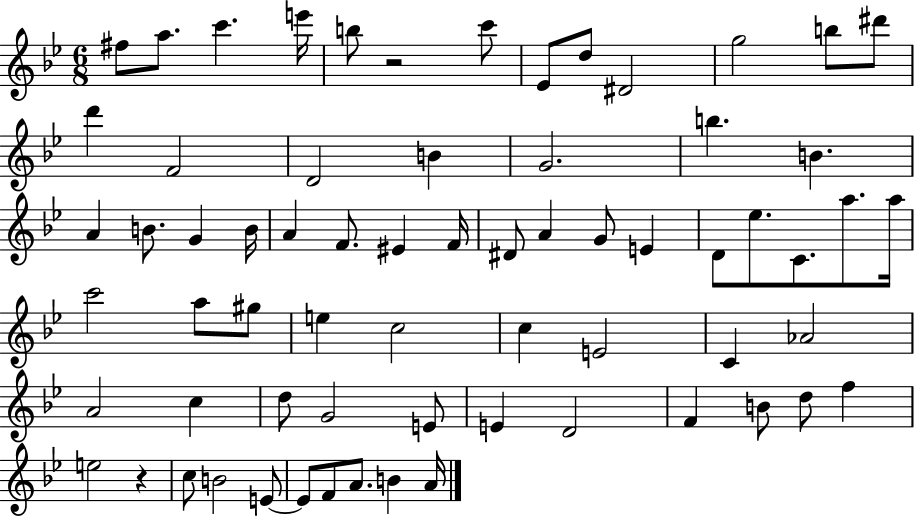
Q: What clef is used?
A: treble